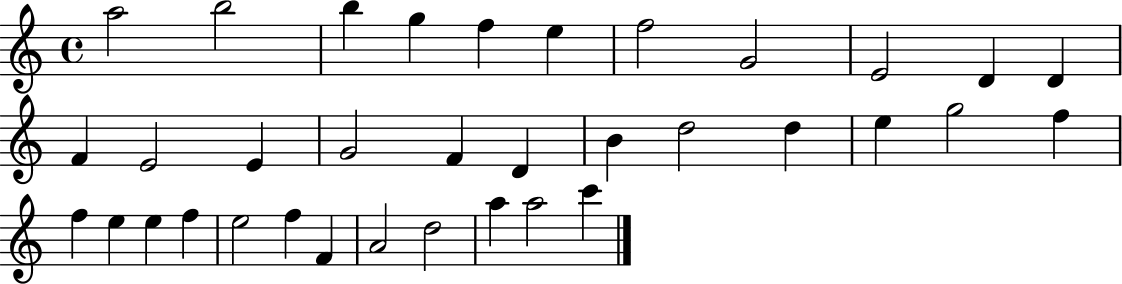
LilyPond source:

{
  \clef treble
  \time 4/4
  \defaultTimeSignature
  \key c \major
  a''2 b''2 | b''4 g''4 f''4 e''4 | f''2 g'2 | e'2 d'4 d'4 | \break f'4 e'2 e'4 | g'2 f'4 d'4 | b'4 d''2 d''4 | e''4 g''2 f''4 | \break f''4 e''4 e''4 f''4 | e''2 f''4 f'4 | a'2 d''2 | a''4 a''2 c'''4 | \break \bar "|."
}